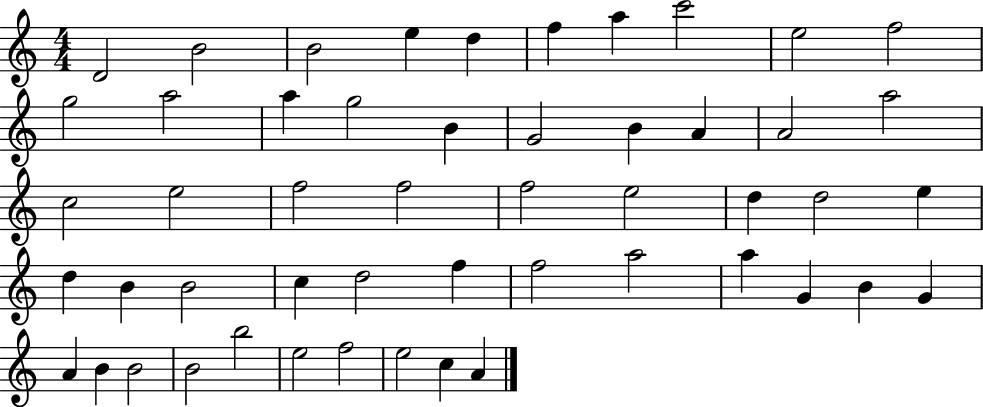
{
  \clef treble
  \numericTimeSignature
  \time 4/4
  \key c \major
  d'2 b'2 | b'2 e''4 d''4 | f''4 a''4 c'''2 | e''2 f''2 | \break g''2 a''2 | a''4 g''2 b'4 | g'2 b'4 a'4 | a'2 a''2 | \break c''2 e''2 | f''2 f''2 | f''2 e''2 | d''4 d''2 e''4 | \break d''4 b'4 b'2 | c''4 d''2 f''4 | f''2 a''2 | a''4 g'4 b'4 g'4 | \break a'4 b'4 b'2 | b'2 b''2 | e''2 f''2 | e''2 c''4 a'4 | \break \bar "|."
}